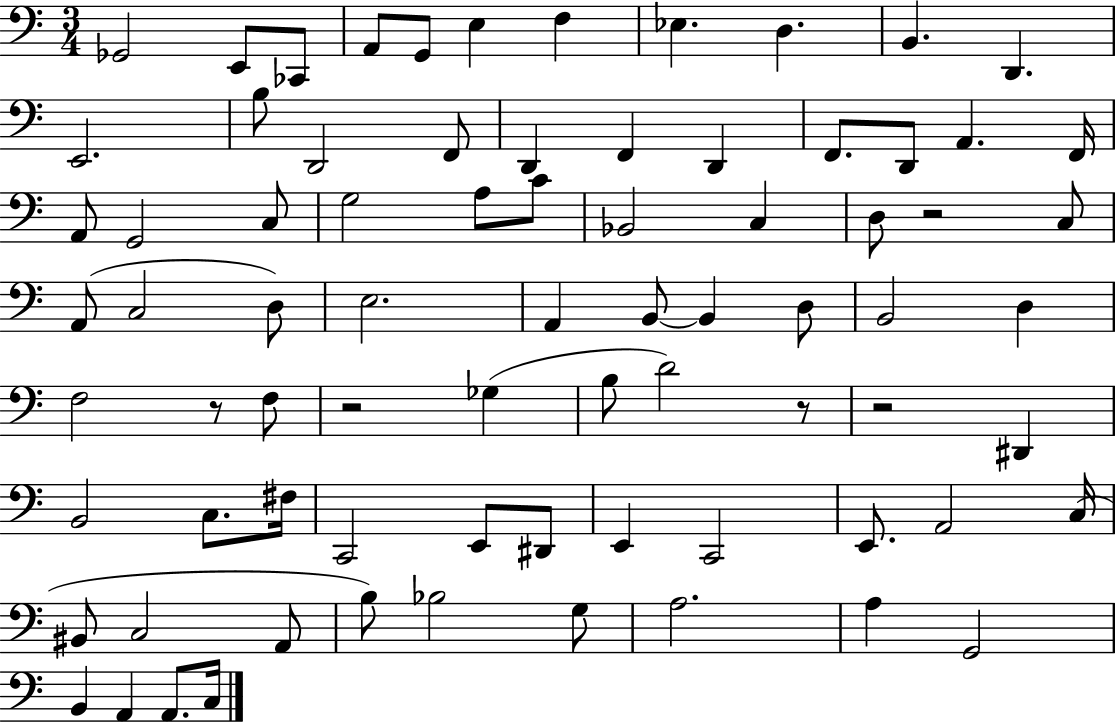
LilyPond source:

{
  \clef bass
  \numericTimeSignature
  \time 3/4
  \key c \major
  ges,2 e,8 ces,8 | a,8 g,8 e4 f4 | ees4. d4. | b,4. d,4. | \break e,2. | b8 d,2 f,8 | d,4 f,4 d,4 | f,8. d,8 a,4. f,16 | \break a,8 g,2 c8 | g2 a8 c'8 | bes,2 c4 | d8 r2 c8 | \break a,8( c2 d8) | e2. | a,4 b,8~ b,4 d8 | b,2 d4 | \break f2 r8 f8 | r2 ges4( | b8 d'2) r8 | r2 dis,4 | \break b,2 c8. fis16 | c,2 e,8 dis,8 | e,4 c,2 | e,8. a,2 c16( | \break bis,8 c2 a,8 | b8) bes2 g8 | a2. | a4 g,2 | \break b,4 a,4 a,8. c16 | \bar "|."
}